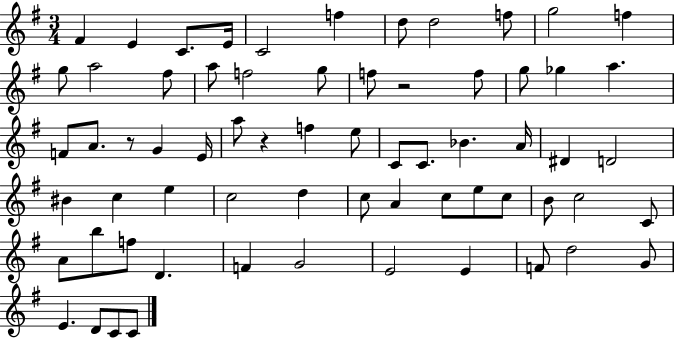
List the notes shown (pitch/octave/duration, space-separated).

F#4/q E4/q C4/e. E4/s C4/h F5/q D5/e D5/h F5/e G5/h F5/q G5/e A5/h F#5/e A5/e F5/h G5/e F5/e R/h F5/e G5/e Gb5/q A5/q. F4/e A4/e. R/e G4/q E4/s A5/e R/q F5/q E5/e C4/e C4/e. Bb4/q. A4/s D#4/q D4/h B#4/q C5/q E5/q C5/h D5/q C5/e A4/q C5/e E5/e C5/e B4/e C5/h C4/e A4/e B5/e F5/e D4/q. F4/q G4/h E4/h E4/q F4/e D5/h G4/e E4/q. D4/e C4/e C4/e